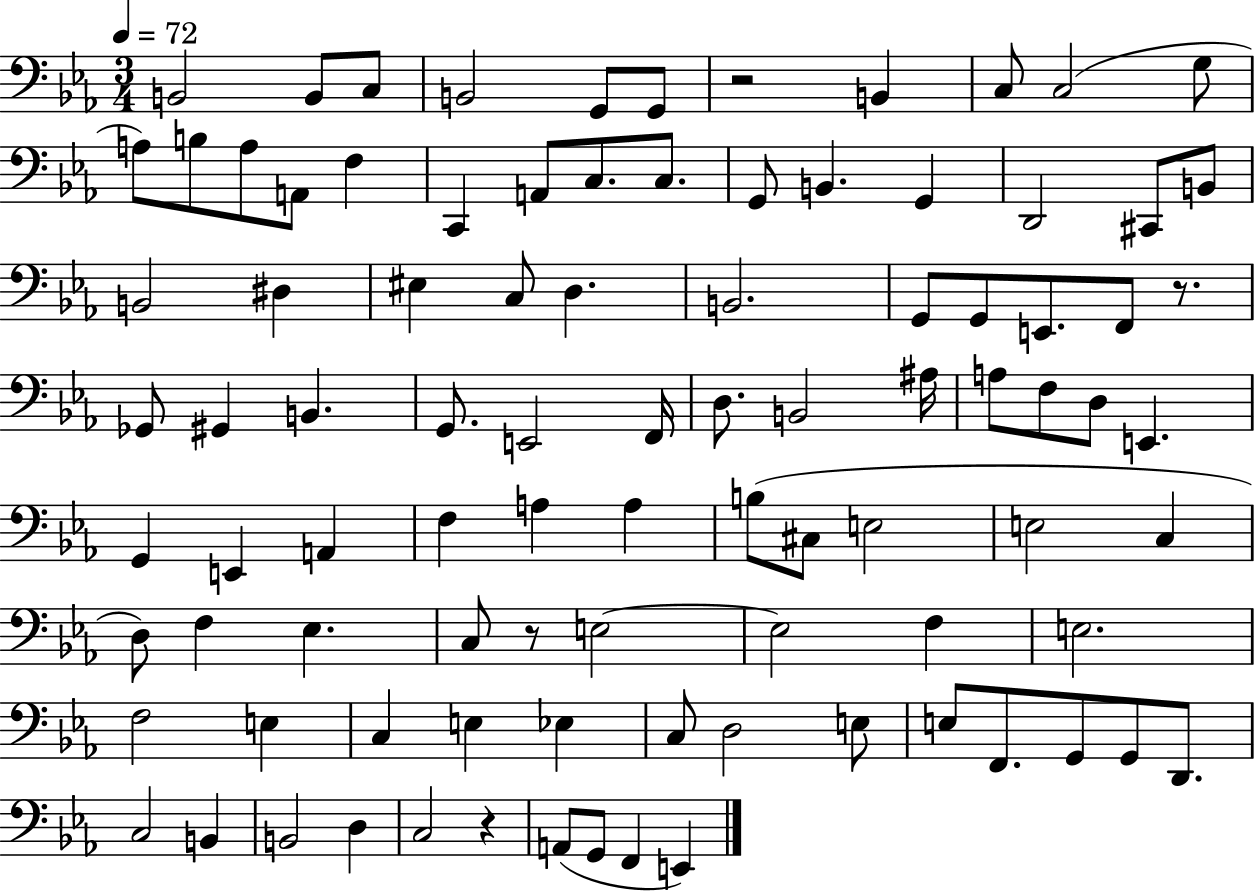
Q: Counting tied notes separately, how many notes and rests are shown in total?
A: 93